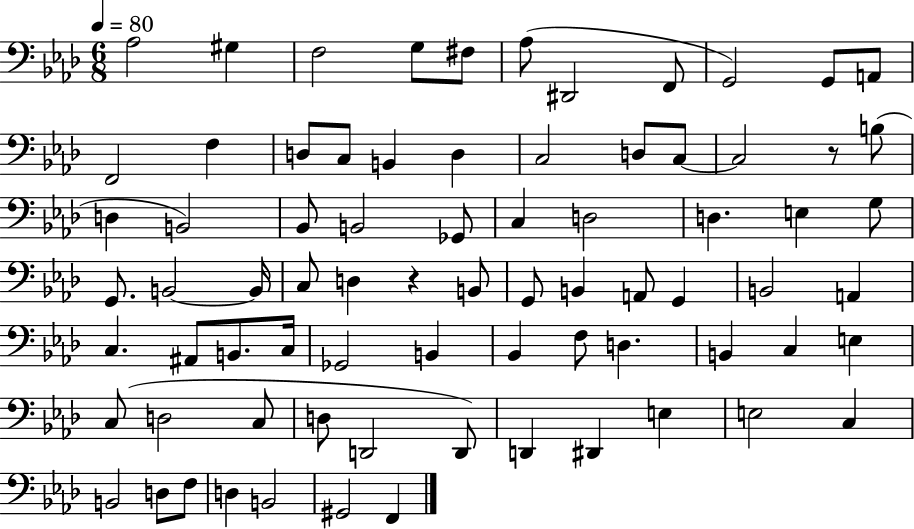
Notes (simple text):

Ab3/h G#3/q F3/h G3/e F#3/e Ab3/e D#2/h F2/e G2/h G2/e A2/e F2/h F3/q D3/e C3/e B2/q D3/q C3/h D3/e C3/e C3/h R/e B3/e D3/q B2/h Bb2/e B2/h Gb2/e C3/q D3/h D3/q. E3/q G3/e G2/e. B2/h B2/s C3/e D3/q R/q B2/e G2/e B2/q A2/e G2/q B2/h A2/q C3/q. A#2/e B2/e. C3/s Gb2/h B2/q Bb2/q F3/e D3/q. B2/q C3/q E3/q C3/e D3/h C3/e D3/e D2/h D2/e D2/q D#2/q E3/q E3/h C3/q B2/h D3/e F3/e D3/q B2/h G#2/h F2/q